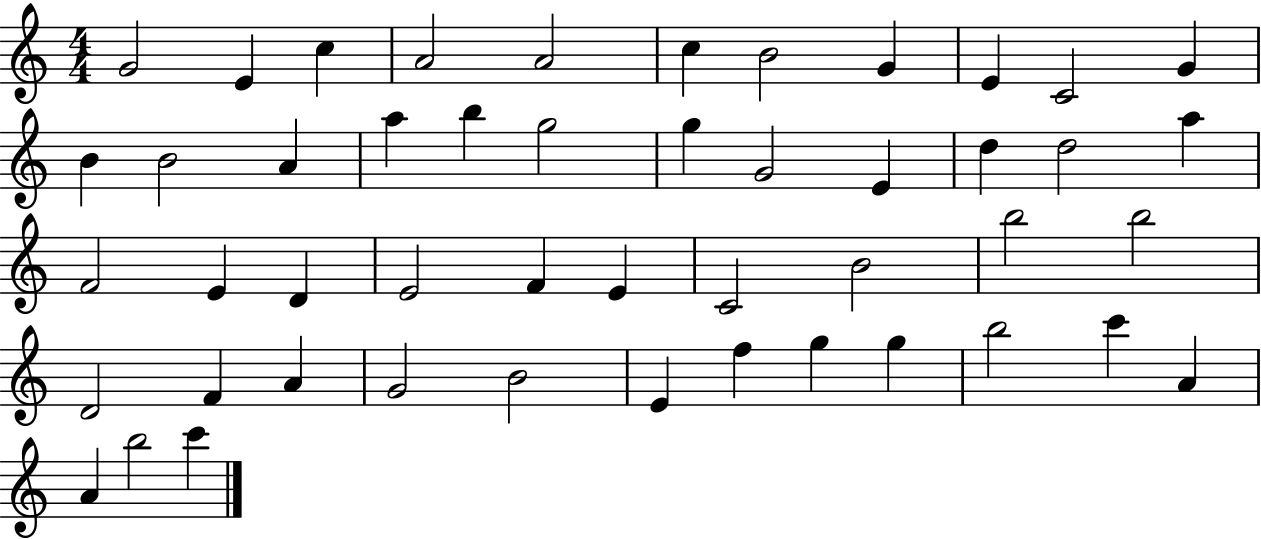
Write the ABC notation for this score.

X:1
T:
M:4/4
L:1/8
K:C
G4 E2 c2 | A4 A4 | c2 B4 G2 | E2 C4 G2 |
B2 B4 A2 | a2 b2 g4 | g2 G4 E2 | d2 d4 a2 |
F4 E2 D2 | E4 F2 E2 | C4 B4 | b4 b4 |
D4 F2 A2 | G4 B4 | E2 f2 g2 g2 | b4 c'2 A2 |
A2 b4 c'2 |]